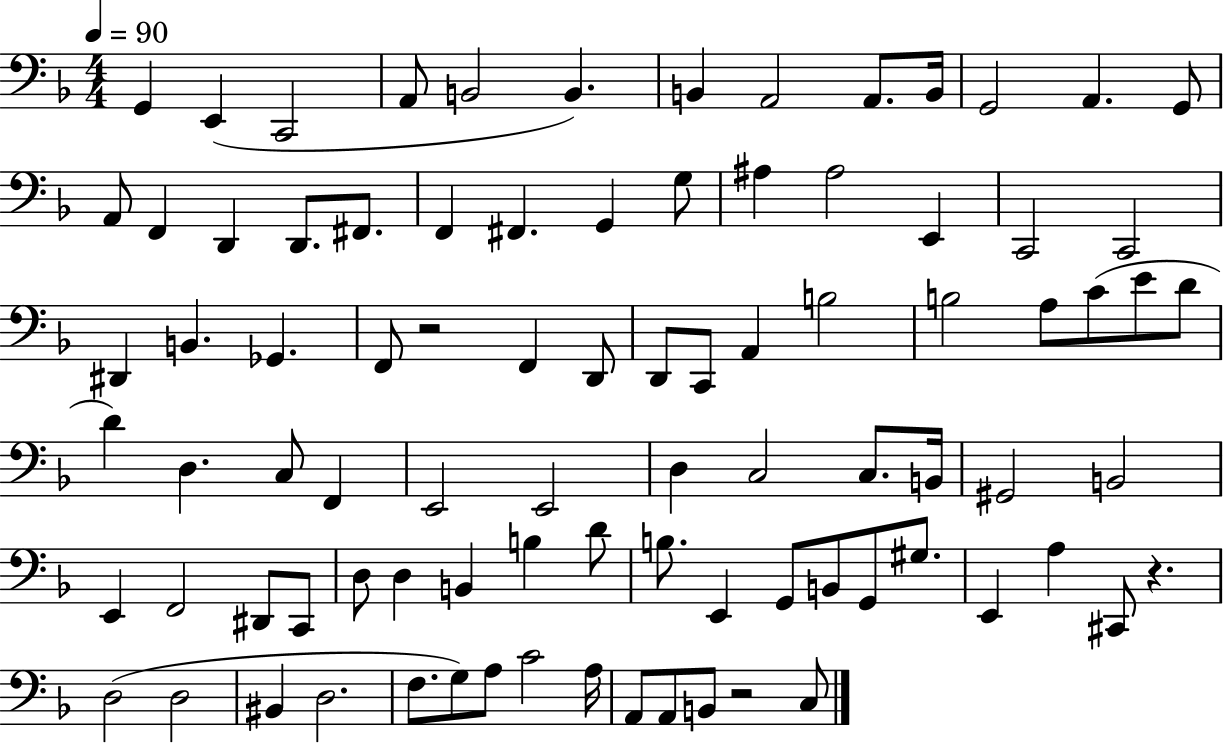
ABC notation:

X:1
T:
M:4/4
L:1/8
Q:1/4=90
K:F clef=bass
G,,2 (E,,2 C,,4 | A,, =B,,4 =B,,3) | =B,,2 A,,4 A,,3/2 =B,,/2 | G,,4 A,,3 G,, |
A,, F,,2 D,,2 D,,3/2 ^F,,3/2 | F,,2 ^F,,3 G,,2 G, | ^A,2 ^A,4 E,,2 | C,,4 C,,4 |
^D,,2 =B,,3 _G,,3 | F,, z4 F,,2 D,, | D,, C,, A,,2 =B,4 | =B,4 A, (C E D |
D2) D,3 C, F,,2 | E,,4 E,,4 | D,2 C,4 C,3/2 =B,,/2 | ^G,,4 =B,,4 |
E,,2 F,,4 ^D,, C,, | D, D,2 =B,,2 =B,2 D | =B,3/2 E,,2 G,, =B,, G,, ^G,3/2 | E,,2 A,2 ^C,, z3 |
(D,4 D,4 | ^B,,2 D,6 | F,3/2 G,) A, C4 A,/2 | A,, A,, =B,, z4 C, |]